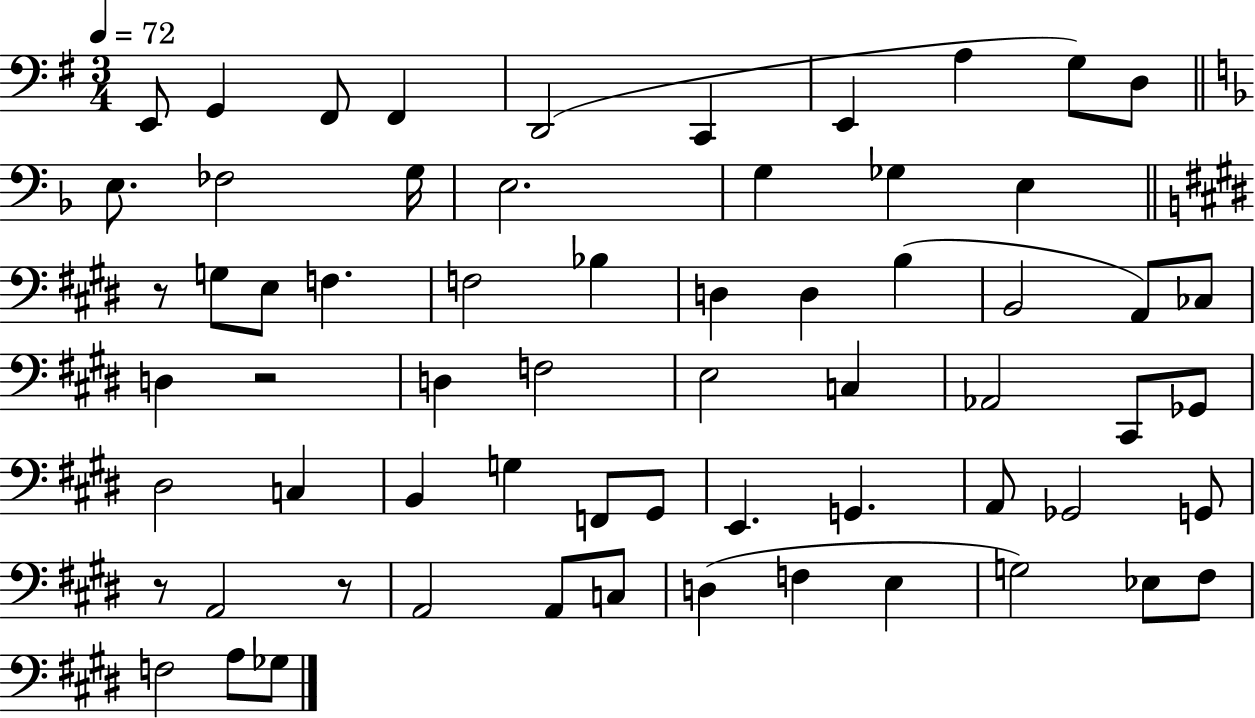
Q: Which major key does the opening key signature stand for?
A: G major